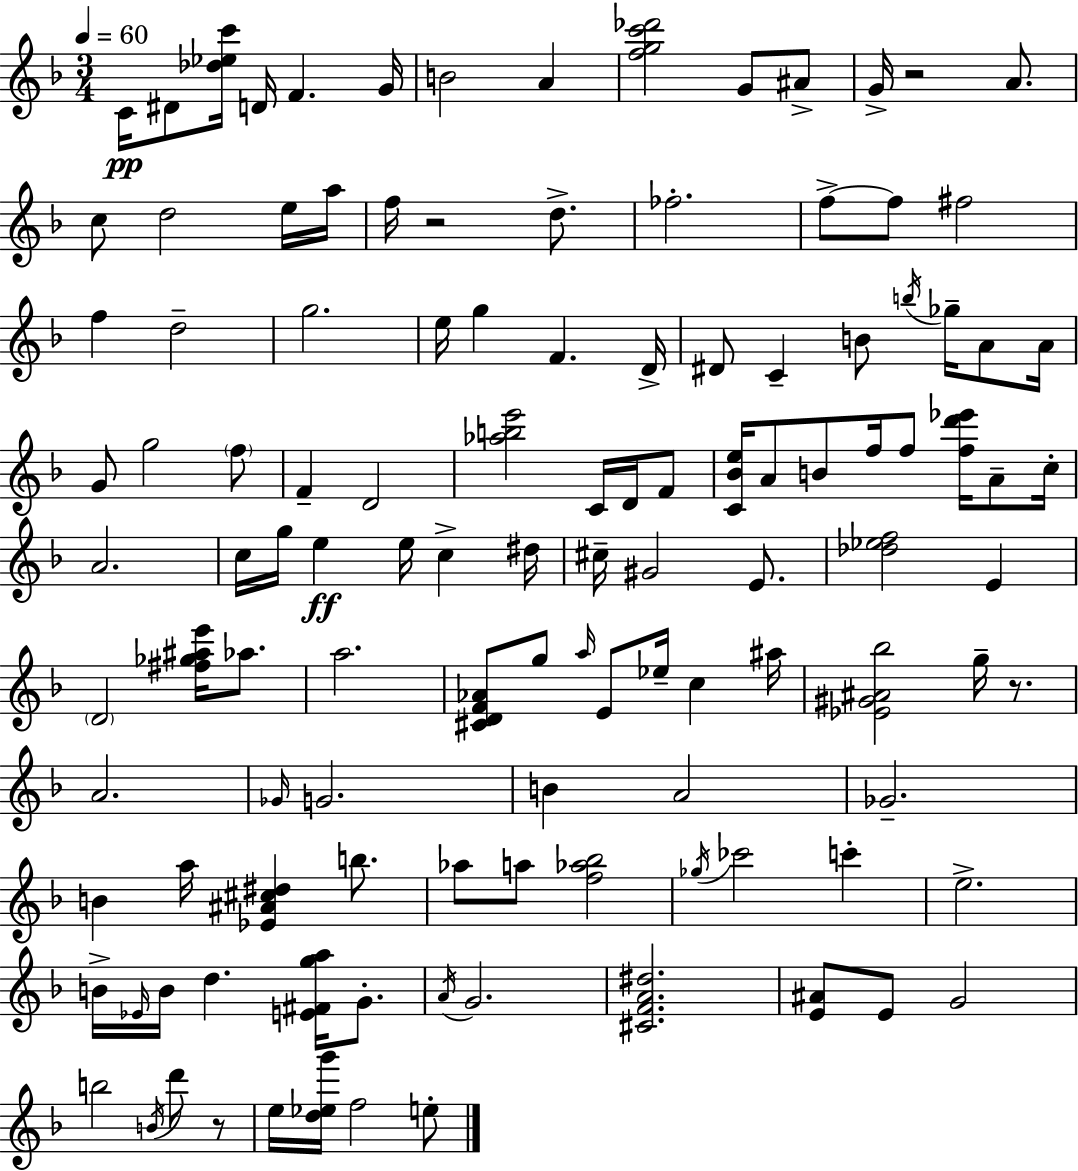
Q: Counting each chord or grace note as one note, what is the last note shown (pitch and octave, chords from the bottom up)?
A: E5